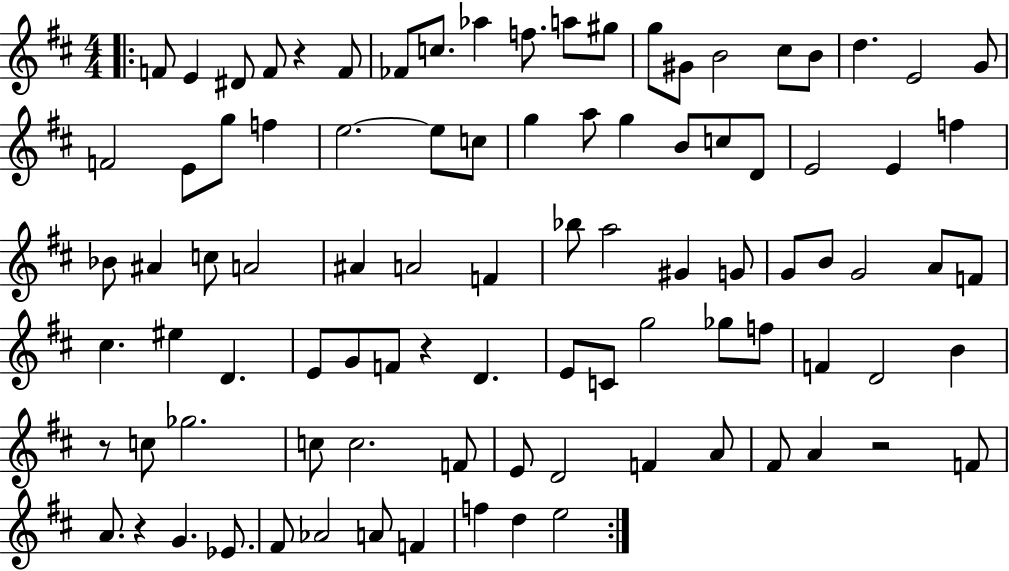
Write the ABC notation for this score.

X:1
T:
M:4/4
L:1/8
K:D
|: =F E2 ^D =F z2 =F | _F =c3/2 _a2 =f3/2 =a ^g | g ^G B4 c B | d3 E4 G |
=F4 E g =f2 | e6- e =c | g2 a g2 B =c D | E4 E2 =f2 |
_B ^A2 =c =A4 | ^A2 =A4 =F2 | _b a4 ^G2 =G | G B G4 A =F |
c3 ^e2 D3 | E G =F z2 D3 | E =C g4 _g =f | =F2 D4 B2 |
z =c _g6 | =c =c6 =F | E D4 =F2 A | F A2 z4 =F |
A3/2 z2 G3 _E3/2 | F _A4 =A =F2 | =f2 d2 e4 :|